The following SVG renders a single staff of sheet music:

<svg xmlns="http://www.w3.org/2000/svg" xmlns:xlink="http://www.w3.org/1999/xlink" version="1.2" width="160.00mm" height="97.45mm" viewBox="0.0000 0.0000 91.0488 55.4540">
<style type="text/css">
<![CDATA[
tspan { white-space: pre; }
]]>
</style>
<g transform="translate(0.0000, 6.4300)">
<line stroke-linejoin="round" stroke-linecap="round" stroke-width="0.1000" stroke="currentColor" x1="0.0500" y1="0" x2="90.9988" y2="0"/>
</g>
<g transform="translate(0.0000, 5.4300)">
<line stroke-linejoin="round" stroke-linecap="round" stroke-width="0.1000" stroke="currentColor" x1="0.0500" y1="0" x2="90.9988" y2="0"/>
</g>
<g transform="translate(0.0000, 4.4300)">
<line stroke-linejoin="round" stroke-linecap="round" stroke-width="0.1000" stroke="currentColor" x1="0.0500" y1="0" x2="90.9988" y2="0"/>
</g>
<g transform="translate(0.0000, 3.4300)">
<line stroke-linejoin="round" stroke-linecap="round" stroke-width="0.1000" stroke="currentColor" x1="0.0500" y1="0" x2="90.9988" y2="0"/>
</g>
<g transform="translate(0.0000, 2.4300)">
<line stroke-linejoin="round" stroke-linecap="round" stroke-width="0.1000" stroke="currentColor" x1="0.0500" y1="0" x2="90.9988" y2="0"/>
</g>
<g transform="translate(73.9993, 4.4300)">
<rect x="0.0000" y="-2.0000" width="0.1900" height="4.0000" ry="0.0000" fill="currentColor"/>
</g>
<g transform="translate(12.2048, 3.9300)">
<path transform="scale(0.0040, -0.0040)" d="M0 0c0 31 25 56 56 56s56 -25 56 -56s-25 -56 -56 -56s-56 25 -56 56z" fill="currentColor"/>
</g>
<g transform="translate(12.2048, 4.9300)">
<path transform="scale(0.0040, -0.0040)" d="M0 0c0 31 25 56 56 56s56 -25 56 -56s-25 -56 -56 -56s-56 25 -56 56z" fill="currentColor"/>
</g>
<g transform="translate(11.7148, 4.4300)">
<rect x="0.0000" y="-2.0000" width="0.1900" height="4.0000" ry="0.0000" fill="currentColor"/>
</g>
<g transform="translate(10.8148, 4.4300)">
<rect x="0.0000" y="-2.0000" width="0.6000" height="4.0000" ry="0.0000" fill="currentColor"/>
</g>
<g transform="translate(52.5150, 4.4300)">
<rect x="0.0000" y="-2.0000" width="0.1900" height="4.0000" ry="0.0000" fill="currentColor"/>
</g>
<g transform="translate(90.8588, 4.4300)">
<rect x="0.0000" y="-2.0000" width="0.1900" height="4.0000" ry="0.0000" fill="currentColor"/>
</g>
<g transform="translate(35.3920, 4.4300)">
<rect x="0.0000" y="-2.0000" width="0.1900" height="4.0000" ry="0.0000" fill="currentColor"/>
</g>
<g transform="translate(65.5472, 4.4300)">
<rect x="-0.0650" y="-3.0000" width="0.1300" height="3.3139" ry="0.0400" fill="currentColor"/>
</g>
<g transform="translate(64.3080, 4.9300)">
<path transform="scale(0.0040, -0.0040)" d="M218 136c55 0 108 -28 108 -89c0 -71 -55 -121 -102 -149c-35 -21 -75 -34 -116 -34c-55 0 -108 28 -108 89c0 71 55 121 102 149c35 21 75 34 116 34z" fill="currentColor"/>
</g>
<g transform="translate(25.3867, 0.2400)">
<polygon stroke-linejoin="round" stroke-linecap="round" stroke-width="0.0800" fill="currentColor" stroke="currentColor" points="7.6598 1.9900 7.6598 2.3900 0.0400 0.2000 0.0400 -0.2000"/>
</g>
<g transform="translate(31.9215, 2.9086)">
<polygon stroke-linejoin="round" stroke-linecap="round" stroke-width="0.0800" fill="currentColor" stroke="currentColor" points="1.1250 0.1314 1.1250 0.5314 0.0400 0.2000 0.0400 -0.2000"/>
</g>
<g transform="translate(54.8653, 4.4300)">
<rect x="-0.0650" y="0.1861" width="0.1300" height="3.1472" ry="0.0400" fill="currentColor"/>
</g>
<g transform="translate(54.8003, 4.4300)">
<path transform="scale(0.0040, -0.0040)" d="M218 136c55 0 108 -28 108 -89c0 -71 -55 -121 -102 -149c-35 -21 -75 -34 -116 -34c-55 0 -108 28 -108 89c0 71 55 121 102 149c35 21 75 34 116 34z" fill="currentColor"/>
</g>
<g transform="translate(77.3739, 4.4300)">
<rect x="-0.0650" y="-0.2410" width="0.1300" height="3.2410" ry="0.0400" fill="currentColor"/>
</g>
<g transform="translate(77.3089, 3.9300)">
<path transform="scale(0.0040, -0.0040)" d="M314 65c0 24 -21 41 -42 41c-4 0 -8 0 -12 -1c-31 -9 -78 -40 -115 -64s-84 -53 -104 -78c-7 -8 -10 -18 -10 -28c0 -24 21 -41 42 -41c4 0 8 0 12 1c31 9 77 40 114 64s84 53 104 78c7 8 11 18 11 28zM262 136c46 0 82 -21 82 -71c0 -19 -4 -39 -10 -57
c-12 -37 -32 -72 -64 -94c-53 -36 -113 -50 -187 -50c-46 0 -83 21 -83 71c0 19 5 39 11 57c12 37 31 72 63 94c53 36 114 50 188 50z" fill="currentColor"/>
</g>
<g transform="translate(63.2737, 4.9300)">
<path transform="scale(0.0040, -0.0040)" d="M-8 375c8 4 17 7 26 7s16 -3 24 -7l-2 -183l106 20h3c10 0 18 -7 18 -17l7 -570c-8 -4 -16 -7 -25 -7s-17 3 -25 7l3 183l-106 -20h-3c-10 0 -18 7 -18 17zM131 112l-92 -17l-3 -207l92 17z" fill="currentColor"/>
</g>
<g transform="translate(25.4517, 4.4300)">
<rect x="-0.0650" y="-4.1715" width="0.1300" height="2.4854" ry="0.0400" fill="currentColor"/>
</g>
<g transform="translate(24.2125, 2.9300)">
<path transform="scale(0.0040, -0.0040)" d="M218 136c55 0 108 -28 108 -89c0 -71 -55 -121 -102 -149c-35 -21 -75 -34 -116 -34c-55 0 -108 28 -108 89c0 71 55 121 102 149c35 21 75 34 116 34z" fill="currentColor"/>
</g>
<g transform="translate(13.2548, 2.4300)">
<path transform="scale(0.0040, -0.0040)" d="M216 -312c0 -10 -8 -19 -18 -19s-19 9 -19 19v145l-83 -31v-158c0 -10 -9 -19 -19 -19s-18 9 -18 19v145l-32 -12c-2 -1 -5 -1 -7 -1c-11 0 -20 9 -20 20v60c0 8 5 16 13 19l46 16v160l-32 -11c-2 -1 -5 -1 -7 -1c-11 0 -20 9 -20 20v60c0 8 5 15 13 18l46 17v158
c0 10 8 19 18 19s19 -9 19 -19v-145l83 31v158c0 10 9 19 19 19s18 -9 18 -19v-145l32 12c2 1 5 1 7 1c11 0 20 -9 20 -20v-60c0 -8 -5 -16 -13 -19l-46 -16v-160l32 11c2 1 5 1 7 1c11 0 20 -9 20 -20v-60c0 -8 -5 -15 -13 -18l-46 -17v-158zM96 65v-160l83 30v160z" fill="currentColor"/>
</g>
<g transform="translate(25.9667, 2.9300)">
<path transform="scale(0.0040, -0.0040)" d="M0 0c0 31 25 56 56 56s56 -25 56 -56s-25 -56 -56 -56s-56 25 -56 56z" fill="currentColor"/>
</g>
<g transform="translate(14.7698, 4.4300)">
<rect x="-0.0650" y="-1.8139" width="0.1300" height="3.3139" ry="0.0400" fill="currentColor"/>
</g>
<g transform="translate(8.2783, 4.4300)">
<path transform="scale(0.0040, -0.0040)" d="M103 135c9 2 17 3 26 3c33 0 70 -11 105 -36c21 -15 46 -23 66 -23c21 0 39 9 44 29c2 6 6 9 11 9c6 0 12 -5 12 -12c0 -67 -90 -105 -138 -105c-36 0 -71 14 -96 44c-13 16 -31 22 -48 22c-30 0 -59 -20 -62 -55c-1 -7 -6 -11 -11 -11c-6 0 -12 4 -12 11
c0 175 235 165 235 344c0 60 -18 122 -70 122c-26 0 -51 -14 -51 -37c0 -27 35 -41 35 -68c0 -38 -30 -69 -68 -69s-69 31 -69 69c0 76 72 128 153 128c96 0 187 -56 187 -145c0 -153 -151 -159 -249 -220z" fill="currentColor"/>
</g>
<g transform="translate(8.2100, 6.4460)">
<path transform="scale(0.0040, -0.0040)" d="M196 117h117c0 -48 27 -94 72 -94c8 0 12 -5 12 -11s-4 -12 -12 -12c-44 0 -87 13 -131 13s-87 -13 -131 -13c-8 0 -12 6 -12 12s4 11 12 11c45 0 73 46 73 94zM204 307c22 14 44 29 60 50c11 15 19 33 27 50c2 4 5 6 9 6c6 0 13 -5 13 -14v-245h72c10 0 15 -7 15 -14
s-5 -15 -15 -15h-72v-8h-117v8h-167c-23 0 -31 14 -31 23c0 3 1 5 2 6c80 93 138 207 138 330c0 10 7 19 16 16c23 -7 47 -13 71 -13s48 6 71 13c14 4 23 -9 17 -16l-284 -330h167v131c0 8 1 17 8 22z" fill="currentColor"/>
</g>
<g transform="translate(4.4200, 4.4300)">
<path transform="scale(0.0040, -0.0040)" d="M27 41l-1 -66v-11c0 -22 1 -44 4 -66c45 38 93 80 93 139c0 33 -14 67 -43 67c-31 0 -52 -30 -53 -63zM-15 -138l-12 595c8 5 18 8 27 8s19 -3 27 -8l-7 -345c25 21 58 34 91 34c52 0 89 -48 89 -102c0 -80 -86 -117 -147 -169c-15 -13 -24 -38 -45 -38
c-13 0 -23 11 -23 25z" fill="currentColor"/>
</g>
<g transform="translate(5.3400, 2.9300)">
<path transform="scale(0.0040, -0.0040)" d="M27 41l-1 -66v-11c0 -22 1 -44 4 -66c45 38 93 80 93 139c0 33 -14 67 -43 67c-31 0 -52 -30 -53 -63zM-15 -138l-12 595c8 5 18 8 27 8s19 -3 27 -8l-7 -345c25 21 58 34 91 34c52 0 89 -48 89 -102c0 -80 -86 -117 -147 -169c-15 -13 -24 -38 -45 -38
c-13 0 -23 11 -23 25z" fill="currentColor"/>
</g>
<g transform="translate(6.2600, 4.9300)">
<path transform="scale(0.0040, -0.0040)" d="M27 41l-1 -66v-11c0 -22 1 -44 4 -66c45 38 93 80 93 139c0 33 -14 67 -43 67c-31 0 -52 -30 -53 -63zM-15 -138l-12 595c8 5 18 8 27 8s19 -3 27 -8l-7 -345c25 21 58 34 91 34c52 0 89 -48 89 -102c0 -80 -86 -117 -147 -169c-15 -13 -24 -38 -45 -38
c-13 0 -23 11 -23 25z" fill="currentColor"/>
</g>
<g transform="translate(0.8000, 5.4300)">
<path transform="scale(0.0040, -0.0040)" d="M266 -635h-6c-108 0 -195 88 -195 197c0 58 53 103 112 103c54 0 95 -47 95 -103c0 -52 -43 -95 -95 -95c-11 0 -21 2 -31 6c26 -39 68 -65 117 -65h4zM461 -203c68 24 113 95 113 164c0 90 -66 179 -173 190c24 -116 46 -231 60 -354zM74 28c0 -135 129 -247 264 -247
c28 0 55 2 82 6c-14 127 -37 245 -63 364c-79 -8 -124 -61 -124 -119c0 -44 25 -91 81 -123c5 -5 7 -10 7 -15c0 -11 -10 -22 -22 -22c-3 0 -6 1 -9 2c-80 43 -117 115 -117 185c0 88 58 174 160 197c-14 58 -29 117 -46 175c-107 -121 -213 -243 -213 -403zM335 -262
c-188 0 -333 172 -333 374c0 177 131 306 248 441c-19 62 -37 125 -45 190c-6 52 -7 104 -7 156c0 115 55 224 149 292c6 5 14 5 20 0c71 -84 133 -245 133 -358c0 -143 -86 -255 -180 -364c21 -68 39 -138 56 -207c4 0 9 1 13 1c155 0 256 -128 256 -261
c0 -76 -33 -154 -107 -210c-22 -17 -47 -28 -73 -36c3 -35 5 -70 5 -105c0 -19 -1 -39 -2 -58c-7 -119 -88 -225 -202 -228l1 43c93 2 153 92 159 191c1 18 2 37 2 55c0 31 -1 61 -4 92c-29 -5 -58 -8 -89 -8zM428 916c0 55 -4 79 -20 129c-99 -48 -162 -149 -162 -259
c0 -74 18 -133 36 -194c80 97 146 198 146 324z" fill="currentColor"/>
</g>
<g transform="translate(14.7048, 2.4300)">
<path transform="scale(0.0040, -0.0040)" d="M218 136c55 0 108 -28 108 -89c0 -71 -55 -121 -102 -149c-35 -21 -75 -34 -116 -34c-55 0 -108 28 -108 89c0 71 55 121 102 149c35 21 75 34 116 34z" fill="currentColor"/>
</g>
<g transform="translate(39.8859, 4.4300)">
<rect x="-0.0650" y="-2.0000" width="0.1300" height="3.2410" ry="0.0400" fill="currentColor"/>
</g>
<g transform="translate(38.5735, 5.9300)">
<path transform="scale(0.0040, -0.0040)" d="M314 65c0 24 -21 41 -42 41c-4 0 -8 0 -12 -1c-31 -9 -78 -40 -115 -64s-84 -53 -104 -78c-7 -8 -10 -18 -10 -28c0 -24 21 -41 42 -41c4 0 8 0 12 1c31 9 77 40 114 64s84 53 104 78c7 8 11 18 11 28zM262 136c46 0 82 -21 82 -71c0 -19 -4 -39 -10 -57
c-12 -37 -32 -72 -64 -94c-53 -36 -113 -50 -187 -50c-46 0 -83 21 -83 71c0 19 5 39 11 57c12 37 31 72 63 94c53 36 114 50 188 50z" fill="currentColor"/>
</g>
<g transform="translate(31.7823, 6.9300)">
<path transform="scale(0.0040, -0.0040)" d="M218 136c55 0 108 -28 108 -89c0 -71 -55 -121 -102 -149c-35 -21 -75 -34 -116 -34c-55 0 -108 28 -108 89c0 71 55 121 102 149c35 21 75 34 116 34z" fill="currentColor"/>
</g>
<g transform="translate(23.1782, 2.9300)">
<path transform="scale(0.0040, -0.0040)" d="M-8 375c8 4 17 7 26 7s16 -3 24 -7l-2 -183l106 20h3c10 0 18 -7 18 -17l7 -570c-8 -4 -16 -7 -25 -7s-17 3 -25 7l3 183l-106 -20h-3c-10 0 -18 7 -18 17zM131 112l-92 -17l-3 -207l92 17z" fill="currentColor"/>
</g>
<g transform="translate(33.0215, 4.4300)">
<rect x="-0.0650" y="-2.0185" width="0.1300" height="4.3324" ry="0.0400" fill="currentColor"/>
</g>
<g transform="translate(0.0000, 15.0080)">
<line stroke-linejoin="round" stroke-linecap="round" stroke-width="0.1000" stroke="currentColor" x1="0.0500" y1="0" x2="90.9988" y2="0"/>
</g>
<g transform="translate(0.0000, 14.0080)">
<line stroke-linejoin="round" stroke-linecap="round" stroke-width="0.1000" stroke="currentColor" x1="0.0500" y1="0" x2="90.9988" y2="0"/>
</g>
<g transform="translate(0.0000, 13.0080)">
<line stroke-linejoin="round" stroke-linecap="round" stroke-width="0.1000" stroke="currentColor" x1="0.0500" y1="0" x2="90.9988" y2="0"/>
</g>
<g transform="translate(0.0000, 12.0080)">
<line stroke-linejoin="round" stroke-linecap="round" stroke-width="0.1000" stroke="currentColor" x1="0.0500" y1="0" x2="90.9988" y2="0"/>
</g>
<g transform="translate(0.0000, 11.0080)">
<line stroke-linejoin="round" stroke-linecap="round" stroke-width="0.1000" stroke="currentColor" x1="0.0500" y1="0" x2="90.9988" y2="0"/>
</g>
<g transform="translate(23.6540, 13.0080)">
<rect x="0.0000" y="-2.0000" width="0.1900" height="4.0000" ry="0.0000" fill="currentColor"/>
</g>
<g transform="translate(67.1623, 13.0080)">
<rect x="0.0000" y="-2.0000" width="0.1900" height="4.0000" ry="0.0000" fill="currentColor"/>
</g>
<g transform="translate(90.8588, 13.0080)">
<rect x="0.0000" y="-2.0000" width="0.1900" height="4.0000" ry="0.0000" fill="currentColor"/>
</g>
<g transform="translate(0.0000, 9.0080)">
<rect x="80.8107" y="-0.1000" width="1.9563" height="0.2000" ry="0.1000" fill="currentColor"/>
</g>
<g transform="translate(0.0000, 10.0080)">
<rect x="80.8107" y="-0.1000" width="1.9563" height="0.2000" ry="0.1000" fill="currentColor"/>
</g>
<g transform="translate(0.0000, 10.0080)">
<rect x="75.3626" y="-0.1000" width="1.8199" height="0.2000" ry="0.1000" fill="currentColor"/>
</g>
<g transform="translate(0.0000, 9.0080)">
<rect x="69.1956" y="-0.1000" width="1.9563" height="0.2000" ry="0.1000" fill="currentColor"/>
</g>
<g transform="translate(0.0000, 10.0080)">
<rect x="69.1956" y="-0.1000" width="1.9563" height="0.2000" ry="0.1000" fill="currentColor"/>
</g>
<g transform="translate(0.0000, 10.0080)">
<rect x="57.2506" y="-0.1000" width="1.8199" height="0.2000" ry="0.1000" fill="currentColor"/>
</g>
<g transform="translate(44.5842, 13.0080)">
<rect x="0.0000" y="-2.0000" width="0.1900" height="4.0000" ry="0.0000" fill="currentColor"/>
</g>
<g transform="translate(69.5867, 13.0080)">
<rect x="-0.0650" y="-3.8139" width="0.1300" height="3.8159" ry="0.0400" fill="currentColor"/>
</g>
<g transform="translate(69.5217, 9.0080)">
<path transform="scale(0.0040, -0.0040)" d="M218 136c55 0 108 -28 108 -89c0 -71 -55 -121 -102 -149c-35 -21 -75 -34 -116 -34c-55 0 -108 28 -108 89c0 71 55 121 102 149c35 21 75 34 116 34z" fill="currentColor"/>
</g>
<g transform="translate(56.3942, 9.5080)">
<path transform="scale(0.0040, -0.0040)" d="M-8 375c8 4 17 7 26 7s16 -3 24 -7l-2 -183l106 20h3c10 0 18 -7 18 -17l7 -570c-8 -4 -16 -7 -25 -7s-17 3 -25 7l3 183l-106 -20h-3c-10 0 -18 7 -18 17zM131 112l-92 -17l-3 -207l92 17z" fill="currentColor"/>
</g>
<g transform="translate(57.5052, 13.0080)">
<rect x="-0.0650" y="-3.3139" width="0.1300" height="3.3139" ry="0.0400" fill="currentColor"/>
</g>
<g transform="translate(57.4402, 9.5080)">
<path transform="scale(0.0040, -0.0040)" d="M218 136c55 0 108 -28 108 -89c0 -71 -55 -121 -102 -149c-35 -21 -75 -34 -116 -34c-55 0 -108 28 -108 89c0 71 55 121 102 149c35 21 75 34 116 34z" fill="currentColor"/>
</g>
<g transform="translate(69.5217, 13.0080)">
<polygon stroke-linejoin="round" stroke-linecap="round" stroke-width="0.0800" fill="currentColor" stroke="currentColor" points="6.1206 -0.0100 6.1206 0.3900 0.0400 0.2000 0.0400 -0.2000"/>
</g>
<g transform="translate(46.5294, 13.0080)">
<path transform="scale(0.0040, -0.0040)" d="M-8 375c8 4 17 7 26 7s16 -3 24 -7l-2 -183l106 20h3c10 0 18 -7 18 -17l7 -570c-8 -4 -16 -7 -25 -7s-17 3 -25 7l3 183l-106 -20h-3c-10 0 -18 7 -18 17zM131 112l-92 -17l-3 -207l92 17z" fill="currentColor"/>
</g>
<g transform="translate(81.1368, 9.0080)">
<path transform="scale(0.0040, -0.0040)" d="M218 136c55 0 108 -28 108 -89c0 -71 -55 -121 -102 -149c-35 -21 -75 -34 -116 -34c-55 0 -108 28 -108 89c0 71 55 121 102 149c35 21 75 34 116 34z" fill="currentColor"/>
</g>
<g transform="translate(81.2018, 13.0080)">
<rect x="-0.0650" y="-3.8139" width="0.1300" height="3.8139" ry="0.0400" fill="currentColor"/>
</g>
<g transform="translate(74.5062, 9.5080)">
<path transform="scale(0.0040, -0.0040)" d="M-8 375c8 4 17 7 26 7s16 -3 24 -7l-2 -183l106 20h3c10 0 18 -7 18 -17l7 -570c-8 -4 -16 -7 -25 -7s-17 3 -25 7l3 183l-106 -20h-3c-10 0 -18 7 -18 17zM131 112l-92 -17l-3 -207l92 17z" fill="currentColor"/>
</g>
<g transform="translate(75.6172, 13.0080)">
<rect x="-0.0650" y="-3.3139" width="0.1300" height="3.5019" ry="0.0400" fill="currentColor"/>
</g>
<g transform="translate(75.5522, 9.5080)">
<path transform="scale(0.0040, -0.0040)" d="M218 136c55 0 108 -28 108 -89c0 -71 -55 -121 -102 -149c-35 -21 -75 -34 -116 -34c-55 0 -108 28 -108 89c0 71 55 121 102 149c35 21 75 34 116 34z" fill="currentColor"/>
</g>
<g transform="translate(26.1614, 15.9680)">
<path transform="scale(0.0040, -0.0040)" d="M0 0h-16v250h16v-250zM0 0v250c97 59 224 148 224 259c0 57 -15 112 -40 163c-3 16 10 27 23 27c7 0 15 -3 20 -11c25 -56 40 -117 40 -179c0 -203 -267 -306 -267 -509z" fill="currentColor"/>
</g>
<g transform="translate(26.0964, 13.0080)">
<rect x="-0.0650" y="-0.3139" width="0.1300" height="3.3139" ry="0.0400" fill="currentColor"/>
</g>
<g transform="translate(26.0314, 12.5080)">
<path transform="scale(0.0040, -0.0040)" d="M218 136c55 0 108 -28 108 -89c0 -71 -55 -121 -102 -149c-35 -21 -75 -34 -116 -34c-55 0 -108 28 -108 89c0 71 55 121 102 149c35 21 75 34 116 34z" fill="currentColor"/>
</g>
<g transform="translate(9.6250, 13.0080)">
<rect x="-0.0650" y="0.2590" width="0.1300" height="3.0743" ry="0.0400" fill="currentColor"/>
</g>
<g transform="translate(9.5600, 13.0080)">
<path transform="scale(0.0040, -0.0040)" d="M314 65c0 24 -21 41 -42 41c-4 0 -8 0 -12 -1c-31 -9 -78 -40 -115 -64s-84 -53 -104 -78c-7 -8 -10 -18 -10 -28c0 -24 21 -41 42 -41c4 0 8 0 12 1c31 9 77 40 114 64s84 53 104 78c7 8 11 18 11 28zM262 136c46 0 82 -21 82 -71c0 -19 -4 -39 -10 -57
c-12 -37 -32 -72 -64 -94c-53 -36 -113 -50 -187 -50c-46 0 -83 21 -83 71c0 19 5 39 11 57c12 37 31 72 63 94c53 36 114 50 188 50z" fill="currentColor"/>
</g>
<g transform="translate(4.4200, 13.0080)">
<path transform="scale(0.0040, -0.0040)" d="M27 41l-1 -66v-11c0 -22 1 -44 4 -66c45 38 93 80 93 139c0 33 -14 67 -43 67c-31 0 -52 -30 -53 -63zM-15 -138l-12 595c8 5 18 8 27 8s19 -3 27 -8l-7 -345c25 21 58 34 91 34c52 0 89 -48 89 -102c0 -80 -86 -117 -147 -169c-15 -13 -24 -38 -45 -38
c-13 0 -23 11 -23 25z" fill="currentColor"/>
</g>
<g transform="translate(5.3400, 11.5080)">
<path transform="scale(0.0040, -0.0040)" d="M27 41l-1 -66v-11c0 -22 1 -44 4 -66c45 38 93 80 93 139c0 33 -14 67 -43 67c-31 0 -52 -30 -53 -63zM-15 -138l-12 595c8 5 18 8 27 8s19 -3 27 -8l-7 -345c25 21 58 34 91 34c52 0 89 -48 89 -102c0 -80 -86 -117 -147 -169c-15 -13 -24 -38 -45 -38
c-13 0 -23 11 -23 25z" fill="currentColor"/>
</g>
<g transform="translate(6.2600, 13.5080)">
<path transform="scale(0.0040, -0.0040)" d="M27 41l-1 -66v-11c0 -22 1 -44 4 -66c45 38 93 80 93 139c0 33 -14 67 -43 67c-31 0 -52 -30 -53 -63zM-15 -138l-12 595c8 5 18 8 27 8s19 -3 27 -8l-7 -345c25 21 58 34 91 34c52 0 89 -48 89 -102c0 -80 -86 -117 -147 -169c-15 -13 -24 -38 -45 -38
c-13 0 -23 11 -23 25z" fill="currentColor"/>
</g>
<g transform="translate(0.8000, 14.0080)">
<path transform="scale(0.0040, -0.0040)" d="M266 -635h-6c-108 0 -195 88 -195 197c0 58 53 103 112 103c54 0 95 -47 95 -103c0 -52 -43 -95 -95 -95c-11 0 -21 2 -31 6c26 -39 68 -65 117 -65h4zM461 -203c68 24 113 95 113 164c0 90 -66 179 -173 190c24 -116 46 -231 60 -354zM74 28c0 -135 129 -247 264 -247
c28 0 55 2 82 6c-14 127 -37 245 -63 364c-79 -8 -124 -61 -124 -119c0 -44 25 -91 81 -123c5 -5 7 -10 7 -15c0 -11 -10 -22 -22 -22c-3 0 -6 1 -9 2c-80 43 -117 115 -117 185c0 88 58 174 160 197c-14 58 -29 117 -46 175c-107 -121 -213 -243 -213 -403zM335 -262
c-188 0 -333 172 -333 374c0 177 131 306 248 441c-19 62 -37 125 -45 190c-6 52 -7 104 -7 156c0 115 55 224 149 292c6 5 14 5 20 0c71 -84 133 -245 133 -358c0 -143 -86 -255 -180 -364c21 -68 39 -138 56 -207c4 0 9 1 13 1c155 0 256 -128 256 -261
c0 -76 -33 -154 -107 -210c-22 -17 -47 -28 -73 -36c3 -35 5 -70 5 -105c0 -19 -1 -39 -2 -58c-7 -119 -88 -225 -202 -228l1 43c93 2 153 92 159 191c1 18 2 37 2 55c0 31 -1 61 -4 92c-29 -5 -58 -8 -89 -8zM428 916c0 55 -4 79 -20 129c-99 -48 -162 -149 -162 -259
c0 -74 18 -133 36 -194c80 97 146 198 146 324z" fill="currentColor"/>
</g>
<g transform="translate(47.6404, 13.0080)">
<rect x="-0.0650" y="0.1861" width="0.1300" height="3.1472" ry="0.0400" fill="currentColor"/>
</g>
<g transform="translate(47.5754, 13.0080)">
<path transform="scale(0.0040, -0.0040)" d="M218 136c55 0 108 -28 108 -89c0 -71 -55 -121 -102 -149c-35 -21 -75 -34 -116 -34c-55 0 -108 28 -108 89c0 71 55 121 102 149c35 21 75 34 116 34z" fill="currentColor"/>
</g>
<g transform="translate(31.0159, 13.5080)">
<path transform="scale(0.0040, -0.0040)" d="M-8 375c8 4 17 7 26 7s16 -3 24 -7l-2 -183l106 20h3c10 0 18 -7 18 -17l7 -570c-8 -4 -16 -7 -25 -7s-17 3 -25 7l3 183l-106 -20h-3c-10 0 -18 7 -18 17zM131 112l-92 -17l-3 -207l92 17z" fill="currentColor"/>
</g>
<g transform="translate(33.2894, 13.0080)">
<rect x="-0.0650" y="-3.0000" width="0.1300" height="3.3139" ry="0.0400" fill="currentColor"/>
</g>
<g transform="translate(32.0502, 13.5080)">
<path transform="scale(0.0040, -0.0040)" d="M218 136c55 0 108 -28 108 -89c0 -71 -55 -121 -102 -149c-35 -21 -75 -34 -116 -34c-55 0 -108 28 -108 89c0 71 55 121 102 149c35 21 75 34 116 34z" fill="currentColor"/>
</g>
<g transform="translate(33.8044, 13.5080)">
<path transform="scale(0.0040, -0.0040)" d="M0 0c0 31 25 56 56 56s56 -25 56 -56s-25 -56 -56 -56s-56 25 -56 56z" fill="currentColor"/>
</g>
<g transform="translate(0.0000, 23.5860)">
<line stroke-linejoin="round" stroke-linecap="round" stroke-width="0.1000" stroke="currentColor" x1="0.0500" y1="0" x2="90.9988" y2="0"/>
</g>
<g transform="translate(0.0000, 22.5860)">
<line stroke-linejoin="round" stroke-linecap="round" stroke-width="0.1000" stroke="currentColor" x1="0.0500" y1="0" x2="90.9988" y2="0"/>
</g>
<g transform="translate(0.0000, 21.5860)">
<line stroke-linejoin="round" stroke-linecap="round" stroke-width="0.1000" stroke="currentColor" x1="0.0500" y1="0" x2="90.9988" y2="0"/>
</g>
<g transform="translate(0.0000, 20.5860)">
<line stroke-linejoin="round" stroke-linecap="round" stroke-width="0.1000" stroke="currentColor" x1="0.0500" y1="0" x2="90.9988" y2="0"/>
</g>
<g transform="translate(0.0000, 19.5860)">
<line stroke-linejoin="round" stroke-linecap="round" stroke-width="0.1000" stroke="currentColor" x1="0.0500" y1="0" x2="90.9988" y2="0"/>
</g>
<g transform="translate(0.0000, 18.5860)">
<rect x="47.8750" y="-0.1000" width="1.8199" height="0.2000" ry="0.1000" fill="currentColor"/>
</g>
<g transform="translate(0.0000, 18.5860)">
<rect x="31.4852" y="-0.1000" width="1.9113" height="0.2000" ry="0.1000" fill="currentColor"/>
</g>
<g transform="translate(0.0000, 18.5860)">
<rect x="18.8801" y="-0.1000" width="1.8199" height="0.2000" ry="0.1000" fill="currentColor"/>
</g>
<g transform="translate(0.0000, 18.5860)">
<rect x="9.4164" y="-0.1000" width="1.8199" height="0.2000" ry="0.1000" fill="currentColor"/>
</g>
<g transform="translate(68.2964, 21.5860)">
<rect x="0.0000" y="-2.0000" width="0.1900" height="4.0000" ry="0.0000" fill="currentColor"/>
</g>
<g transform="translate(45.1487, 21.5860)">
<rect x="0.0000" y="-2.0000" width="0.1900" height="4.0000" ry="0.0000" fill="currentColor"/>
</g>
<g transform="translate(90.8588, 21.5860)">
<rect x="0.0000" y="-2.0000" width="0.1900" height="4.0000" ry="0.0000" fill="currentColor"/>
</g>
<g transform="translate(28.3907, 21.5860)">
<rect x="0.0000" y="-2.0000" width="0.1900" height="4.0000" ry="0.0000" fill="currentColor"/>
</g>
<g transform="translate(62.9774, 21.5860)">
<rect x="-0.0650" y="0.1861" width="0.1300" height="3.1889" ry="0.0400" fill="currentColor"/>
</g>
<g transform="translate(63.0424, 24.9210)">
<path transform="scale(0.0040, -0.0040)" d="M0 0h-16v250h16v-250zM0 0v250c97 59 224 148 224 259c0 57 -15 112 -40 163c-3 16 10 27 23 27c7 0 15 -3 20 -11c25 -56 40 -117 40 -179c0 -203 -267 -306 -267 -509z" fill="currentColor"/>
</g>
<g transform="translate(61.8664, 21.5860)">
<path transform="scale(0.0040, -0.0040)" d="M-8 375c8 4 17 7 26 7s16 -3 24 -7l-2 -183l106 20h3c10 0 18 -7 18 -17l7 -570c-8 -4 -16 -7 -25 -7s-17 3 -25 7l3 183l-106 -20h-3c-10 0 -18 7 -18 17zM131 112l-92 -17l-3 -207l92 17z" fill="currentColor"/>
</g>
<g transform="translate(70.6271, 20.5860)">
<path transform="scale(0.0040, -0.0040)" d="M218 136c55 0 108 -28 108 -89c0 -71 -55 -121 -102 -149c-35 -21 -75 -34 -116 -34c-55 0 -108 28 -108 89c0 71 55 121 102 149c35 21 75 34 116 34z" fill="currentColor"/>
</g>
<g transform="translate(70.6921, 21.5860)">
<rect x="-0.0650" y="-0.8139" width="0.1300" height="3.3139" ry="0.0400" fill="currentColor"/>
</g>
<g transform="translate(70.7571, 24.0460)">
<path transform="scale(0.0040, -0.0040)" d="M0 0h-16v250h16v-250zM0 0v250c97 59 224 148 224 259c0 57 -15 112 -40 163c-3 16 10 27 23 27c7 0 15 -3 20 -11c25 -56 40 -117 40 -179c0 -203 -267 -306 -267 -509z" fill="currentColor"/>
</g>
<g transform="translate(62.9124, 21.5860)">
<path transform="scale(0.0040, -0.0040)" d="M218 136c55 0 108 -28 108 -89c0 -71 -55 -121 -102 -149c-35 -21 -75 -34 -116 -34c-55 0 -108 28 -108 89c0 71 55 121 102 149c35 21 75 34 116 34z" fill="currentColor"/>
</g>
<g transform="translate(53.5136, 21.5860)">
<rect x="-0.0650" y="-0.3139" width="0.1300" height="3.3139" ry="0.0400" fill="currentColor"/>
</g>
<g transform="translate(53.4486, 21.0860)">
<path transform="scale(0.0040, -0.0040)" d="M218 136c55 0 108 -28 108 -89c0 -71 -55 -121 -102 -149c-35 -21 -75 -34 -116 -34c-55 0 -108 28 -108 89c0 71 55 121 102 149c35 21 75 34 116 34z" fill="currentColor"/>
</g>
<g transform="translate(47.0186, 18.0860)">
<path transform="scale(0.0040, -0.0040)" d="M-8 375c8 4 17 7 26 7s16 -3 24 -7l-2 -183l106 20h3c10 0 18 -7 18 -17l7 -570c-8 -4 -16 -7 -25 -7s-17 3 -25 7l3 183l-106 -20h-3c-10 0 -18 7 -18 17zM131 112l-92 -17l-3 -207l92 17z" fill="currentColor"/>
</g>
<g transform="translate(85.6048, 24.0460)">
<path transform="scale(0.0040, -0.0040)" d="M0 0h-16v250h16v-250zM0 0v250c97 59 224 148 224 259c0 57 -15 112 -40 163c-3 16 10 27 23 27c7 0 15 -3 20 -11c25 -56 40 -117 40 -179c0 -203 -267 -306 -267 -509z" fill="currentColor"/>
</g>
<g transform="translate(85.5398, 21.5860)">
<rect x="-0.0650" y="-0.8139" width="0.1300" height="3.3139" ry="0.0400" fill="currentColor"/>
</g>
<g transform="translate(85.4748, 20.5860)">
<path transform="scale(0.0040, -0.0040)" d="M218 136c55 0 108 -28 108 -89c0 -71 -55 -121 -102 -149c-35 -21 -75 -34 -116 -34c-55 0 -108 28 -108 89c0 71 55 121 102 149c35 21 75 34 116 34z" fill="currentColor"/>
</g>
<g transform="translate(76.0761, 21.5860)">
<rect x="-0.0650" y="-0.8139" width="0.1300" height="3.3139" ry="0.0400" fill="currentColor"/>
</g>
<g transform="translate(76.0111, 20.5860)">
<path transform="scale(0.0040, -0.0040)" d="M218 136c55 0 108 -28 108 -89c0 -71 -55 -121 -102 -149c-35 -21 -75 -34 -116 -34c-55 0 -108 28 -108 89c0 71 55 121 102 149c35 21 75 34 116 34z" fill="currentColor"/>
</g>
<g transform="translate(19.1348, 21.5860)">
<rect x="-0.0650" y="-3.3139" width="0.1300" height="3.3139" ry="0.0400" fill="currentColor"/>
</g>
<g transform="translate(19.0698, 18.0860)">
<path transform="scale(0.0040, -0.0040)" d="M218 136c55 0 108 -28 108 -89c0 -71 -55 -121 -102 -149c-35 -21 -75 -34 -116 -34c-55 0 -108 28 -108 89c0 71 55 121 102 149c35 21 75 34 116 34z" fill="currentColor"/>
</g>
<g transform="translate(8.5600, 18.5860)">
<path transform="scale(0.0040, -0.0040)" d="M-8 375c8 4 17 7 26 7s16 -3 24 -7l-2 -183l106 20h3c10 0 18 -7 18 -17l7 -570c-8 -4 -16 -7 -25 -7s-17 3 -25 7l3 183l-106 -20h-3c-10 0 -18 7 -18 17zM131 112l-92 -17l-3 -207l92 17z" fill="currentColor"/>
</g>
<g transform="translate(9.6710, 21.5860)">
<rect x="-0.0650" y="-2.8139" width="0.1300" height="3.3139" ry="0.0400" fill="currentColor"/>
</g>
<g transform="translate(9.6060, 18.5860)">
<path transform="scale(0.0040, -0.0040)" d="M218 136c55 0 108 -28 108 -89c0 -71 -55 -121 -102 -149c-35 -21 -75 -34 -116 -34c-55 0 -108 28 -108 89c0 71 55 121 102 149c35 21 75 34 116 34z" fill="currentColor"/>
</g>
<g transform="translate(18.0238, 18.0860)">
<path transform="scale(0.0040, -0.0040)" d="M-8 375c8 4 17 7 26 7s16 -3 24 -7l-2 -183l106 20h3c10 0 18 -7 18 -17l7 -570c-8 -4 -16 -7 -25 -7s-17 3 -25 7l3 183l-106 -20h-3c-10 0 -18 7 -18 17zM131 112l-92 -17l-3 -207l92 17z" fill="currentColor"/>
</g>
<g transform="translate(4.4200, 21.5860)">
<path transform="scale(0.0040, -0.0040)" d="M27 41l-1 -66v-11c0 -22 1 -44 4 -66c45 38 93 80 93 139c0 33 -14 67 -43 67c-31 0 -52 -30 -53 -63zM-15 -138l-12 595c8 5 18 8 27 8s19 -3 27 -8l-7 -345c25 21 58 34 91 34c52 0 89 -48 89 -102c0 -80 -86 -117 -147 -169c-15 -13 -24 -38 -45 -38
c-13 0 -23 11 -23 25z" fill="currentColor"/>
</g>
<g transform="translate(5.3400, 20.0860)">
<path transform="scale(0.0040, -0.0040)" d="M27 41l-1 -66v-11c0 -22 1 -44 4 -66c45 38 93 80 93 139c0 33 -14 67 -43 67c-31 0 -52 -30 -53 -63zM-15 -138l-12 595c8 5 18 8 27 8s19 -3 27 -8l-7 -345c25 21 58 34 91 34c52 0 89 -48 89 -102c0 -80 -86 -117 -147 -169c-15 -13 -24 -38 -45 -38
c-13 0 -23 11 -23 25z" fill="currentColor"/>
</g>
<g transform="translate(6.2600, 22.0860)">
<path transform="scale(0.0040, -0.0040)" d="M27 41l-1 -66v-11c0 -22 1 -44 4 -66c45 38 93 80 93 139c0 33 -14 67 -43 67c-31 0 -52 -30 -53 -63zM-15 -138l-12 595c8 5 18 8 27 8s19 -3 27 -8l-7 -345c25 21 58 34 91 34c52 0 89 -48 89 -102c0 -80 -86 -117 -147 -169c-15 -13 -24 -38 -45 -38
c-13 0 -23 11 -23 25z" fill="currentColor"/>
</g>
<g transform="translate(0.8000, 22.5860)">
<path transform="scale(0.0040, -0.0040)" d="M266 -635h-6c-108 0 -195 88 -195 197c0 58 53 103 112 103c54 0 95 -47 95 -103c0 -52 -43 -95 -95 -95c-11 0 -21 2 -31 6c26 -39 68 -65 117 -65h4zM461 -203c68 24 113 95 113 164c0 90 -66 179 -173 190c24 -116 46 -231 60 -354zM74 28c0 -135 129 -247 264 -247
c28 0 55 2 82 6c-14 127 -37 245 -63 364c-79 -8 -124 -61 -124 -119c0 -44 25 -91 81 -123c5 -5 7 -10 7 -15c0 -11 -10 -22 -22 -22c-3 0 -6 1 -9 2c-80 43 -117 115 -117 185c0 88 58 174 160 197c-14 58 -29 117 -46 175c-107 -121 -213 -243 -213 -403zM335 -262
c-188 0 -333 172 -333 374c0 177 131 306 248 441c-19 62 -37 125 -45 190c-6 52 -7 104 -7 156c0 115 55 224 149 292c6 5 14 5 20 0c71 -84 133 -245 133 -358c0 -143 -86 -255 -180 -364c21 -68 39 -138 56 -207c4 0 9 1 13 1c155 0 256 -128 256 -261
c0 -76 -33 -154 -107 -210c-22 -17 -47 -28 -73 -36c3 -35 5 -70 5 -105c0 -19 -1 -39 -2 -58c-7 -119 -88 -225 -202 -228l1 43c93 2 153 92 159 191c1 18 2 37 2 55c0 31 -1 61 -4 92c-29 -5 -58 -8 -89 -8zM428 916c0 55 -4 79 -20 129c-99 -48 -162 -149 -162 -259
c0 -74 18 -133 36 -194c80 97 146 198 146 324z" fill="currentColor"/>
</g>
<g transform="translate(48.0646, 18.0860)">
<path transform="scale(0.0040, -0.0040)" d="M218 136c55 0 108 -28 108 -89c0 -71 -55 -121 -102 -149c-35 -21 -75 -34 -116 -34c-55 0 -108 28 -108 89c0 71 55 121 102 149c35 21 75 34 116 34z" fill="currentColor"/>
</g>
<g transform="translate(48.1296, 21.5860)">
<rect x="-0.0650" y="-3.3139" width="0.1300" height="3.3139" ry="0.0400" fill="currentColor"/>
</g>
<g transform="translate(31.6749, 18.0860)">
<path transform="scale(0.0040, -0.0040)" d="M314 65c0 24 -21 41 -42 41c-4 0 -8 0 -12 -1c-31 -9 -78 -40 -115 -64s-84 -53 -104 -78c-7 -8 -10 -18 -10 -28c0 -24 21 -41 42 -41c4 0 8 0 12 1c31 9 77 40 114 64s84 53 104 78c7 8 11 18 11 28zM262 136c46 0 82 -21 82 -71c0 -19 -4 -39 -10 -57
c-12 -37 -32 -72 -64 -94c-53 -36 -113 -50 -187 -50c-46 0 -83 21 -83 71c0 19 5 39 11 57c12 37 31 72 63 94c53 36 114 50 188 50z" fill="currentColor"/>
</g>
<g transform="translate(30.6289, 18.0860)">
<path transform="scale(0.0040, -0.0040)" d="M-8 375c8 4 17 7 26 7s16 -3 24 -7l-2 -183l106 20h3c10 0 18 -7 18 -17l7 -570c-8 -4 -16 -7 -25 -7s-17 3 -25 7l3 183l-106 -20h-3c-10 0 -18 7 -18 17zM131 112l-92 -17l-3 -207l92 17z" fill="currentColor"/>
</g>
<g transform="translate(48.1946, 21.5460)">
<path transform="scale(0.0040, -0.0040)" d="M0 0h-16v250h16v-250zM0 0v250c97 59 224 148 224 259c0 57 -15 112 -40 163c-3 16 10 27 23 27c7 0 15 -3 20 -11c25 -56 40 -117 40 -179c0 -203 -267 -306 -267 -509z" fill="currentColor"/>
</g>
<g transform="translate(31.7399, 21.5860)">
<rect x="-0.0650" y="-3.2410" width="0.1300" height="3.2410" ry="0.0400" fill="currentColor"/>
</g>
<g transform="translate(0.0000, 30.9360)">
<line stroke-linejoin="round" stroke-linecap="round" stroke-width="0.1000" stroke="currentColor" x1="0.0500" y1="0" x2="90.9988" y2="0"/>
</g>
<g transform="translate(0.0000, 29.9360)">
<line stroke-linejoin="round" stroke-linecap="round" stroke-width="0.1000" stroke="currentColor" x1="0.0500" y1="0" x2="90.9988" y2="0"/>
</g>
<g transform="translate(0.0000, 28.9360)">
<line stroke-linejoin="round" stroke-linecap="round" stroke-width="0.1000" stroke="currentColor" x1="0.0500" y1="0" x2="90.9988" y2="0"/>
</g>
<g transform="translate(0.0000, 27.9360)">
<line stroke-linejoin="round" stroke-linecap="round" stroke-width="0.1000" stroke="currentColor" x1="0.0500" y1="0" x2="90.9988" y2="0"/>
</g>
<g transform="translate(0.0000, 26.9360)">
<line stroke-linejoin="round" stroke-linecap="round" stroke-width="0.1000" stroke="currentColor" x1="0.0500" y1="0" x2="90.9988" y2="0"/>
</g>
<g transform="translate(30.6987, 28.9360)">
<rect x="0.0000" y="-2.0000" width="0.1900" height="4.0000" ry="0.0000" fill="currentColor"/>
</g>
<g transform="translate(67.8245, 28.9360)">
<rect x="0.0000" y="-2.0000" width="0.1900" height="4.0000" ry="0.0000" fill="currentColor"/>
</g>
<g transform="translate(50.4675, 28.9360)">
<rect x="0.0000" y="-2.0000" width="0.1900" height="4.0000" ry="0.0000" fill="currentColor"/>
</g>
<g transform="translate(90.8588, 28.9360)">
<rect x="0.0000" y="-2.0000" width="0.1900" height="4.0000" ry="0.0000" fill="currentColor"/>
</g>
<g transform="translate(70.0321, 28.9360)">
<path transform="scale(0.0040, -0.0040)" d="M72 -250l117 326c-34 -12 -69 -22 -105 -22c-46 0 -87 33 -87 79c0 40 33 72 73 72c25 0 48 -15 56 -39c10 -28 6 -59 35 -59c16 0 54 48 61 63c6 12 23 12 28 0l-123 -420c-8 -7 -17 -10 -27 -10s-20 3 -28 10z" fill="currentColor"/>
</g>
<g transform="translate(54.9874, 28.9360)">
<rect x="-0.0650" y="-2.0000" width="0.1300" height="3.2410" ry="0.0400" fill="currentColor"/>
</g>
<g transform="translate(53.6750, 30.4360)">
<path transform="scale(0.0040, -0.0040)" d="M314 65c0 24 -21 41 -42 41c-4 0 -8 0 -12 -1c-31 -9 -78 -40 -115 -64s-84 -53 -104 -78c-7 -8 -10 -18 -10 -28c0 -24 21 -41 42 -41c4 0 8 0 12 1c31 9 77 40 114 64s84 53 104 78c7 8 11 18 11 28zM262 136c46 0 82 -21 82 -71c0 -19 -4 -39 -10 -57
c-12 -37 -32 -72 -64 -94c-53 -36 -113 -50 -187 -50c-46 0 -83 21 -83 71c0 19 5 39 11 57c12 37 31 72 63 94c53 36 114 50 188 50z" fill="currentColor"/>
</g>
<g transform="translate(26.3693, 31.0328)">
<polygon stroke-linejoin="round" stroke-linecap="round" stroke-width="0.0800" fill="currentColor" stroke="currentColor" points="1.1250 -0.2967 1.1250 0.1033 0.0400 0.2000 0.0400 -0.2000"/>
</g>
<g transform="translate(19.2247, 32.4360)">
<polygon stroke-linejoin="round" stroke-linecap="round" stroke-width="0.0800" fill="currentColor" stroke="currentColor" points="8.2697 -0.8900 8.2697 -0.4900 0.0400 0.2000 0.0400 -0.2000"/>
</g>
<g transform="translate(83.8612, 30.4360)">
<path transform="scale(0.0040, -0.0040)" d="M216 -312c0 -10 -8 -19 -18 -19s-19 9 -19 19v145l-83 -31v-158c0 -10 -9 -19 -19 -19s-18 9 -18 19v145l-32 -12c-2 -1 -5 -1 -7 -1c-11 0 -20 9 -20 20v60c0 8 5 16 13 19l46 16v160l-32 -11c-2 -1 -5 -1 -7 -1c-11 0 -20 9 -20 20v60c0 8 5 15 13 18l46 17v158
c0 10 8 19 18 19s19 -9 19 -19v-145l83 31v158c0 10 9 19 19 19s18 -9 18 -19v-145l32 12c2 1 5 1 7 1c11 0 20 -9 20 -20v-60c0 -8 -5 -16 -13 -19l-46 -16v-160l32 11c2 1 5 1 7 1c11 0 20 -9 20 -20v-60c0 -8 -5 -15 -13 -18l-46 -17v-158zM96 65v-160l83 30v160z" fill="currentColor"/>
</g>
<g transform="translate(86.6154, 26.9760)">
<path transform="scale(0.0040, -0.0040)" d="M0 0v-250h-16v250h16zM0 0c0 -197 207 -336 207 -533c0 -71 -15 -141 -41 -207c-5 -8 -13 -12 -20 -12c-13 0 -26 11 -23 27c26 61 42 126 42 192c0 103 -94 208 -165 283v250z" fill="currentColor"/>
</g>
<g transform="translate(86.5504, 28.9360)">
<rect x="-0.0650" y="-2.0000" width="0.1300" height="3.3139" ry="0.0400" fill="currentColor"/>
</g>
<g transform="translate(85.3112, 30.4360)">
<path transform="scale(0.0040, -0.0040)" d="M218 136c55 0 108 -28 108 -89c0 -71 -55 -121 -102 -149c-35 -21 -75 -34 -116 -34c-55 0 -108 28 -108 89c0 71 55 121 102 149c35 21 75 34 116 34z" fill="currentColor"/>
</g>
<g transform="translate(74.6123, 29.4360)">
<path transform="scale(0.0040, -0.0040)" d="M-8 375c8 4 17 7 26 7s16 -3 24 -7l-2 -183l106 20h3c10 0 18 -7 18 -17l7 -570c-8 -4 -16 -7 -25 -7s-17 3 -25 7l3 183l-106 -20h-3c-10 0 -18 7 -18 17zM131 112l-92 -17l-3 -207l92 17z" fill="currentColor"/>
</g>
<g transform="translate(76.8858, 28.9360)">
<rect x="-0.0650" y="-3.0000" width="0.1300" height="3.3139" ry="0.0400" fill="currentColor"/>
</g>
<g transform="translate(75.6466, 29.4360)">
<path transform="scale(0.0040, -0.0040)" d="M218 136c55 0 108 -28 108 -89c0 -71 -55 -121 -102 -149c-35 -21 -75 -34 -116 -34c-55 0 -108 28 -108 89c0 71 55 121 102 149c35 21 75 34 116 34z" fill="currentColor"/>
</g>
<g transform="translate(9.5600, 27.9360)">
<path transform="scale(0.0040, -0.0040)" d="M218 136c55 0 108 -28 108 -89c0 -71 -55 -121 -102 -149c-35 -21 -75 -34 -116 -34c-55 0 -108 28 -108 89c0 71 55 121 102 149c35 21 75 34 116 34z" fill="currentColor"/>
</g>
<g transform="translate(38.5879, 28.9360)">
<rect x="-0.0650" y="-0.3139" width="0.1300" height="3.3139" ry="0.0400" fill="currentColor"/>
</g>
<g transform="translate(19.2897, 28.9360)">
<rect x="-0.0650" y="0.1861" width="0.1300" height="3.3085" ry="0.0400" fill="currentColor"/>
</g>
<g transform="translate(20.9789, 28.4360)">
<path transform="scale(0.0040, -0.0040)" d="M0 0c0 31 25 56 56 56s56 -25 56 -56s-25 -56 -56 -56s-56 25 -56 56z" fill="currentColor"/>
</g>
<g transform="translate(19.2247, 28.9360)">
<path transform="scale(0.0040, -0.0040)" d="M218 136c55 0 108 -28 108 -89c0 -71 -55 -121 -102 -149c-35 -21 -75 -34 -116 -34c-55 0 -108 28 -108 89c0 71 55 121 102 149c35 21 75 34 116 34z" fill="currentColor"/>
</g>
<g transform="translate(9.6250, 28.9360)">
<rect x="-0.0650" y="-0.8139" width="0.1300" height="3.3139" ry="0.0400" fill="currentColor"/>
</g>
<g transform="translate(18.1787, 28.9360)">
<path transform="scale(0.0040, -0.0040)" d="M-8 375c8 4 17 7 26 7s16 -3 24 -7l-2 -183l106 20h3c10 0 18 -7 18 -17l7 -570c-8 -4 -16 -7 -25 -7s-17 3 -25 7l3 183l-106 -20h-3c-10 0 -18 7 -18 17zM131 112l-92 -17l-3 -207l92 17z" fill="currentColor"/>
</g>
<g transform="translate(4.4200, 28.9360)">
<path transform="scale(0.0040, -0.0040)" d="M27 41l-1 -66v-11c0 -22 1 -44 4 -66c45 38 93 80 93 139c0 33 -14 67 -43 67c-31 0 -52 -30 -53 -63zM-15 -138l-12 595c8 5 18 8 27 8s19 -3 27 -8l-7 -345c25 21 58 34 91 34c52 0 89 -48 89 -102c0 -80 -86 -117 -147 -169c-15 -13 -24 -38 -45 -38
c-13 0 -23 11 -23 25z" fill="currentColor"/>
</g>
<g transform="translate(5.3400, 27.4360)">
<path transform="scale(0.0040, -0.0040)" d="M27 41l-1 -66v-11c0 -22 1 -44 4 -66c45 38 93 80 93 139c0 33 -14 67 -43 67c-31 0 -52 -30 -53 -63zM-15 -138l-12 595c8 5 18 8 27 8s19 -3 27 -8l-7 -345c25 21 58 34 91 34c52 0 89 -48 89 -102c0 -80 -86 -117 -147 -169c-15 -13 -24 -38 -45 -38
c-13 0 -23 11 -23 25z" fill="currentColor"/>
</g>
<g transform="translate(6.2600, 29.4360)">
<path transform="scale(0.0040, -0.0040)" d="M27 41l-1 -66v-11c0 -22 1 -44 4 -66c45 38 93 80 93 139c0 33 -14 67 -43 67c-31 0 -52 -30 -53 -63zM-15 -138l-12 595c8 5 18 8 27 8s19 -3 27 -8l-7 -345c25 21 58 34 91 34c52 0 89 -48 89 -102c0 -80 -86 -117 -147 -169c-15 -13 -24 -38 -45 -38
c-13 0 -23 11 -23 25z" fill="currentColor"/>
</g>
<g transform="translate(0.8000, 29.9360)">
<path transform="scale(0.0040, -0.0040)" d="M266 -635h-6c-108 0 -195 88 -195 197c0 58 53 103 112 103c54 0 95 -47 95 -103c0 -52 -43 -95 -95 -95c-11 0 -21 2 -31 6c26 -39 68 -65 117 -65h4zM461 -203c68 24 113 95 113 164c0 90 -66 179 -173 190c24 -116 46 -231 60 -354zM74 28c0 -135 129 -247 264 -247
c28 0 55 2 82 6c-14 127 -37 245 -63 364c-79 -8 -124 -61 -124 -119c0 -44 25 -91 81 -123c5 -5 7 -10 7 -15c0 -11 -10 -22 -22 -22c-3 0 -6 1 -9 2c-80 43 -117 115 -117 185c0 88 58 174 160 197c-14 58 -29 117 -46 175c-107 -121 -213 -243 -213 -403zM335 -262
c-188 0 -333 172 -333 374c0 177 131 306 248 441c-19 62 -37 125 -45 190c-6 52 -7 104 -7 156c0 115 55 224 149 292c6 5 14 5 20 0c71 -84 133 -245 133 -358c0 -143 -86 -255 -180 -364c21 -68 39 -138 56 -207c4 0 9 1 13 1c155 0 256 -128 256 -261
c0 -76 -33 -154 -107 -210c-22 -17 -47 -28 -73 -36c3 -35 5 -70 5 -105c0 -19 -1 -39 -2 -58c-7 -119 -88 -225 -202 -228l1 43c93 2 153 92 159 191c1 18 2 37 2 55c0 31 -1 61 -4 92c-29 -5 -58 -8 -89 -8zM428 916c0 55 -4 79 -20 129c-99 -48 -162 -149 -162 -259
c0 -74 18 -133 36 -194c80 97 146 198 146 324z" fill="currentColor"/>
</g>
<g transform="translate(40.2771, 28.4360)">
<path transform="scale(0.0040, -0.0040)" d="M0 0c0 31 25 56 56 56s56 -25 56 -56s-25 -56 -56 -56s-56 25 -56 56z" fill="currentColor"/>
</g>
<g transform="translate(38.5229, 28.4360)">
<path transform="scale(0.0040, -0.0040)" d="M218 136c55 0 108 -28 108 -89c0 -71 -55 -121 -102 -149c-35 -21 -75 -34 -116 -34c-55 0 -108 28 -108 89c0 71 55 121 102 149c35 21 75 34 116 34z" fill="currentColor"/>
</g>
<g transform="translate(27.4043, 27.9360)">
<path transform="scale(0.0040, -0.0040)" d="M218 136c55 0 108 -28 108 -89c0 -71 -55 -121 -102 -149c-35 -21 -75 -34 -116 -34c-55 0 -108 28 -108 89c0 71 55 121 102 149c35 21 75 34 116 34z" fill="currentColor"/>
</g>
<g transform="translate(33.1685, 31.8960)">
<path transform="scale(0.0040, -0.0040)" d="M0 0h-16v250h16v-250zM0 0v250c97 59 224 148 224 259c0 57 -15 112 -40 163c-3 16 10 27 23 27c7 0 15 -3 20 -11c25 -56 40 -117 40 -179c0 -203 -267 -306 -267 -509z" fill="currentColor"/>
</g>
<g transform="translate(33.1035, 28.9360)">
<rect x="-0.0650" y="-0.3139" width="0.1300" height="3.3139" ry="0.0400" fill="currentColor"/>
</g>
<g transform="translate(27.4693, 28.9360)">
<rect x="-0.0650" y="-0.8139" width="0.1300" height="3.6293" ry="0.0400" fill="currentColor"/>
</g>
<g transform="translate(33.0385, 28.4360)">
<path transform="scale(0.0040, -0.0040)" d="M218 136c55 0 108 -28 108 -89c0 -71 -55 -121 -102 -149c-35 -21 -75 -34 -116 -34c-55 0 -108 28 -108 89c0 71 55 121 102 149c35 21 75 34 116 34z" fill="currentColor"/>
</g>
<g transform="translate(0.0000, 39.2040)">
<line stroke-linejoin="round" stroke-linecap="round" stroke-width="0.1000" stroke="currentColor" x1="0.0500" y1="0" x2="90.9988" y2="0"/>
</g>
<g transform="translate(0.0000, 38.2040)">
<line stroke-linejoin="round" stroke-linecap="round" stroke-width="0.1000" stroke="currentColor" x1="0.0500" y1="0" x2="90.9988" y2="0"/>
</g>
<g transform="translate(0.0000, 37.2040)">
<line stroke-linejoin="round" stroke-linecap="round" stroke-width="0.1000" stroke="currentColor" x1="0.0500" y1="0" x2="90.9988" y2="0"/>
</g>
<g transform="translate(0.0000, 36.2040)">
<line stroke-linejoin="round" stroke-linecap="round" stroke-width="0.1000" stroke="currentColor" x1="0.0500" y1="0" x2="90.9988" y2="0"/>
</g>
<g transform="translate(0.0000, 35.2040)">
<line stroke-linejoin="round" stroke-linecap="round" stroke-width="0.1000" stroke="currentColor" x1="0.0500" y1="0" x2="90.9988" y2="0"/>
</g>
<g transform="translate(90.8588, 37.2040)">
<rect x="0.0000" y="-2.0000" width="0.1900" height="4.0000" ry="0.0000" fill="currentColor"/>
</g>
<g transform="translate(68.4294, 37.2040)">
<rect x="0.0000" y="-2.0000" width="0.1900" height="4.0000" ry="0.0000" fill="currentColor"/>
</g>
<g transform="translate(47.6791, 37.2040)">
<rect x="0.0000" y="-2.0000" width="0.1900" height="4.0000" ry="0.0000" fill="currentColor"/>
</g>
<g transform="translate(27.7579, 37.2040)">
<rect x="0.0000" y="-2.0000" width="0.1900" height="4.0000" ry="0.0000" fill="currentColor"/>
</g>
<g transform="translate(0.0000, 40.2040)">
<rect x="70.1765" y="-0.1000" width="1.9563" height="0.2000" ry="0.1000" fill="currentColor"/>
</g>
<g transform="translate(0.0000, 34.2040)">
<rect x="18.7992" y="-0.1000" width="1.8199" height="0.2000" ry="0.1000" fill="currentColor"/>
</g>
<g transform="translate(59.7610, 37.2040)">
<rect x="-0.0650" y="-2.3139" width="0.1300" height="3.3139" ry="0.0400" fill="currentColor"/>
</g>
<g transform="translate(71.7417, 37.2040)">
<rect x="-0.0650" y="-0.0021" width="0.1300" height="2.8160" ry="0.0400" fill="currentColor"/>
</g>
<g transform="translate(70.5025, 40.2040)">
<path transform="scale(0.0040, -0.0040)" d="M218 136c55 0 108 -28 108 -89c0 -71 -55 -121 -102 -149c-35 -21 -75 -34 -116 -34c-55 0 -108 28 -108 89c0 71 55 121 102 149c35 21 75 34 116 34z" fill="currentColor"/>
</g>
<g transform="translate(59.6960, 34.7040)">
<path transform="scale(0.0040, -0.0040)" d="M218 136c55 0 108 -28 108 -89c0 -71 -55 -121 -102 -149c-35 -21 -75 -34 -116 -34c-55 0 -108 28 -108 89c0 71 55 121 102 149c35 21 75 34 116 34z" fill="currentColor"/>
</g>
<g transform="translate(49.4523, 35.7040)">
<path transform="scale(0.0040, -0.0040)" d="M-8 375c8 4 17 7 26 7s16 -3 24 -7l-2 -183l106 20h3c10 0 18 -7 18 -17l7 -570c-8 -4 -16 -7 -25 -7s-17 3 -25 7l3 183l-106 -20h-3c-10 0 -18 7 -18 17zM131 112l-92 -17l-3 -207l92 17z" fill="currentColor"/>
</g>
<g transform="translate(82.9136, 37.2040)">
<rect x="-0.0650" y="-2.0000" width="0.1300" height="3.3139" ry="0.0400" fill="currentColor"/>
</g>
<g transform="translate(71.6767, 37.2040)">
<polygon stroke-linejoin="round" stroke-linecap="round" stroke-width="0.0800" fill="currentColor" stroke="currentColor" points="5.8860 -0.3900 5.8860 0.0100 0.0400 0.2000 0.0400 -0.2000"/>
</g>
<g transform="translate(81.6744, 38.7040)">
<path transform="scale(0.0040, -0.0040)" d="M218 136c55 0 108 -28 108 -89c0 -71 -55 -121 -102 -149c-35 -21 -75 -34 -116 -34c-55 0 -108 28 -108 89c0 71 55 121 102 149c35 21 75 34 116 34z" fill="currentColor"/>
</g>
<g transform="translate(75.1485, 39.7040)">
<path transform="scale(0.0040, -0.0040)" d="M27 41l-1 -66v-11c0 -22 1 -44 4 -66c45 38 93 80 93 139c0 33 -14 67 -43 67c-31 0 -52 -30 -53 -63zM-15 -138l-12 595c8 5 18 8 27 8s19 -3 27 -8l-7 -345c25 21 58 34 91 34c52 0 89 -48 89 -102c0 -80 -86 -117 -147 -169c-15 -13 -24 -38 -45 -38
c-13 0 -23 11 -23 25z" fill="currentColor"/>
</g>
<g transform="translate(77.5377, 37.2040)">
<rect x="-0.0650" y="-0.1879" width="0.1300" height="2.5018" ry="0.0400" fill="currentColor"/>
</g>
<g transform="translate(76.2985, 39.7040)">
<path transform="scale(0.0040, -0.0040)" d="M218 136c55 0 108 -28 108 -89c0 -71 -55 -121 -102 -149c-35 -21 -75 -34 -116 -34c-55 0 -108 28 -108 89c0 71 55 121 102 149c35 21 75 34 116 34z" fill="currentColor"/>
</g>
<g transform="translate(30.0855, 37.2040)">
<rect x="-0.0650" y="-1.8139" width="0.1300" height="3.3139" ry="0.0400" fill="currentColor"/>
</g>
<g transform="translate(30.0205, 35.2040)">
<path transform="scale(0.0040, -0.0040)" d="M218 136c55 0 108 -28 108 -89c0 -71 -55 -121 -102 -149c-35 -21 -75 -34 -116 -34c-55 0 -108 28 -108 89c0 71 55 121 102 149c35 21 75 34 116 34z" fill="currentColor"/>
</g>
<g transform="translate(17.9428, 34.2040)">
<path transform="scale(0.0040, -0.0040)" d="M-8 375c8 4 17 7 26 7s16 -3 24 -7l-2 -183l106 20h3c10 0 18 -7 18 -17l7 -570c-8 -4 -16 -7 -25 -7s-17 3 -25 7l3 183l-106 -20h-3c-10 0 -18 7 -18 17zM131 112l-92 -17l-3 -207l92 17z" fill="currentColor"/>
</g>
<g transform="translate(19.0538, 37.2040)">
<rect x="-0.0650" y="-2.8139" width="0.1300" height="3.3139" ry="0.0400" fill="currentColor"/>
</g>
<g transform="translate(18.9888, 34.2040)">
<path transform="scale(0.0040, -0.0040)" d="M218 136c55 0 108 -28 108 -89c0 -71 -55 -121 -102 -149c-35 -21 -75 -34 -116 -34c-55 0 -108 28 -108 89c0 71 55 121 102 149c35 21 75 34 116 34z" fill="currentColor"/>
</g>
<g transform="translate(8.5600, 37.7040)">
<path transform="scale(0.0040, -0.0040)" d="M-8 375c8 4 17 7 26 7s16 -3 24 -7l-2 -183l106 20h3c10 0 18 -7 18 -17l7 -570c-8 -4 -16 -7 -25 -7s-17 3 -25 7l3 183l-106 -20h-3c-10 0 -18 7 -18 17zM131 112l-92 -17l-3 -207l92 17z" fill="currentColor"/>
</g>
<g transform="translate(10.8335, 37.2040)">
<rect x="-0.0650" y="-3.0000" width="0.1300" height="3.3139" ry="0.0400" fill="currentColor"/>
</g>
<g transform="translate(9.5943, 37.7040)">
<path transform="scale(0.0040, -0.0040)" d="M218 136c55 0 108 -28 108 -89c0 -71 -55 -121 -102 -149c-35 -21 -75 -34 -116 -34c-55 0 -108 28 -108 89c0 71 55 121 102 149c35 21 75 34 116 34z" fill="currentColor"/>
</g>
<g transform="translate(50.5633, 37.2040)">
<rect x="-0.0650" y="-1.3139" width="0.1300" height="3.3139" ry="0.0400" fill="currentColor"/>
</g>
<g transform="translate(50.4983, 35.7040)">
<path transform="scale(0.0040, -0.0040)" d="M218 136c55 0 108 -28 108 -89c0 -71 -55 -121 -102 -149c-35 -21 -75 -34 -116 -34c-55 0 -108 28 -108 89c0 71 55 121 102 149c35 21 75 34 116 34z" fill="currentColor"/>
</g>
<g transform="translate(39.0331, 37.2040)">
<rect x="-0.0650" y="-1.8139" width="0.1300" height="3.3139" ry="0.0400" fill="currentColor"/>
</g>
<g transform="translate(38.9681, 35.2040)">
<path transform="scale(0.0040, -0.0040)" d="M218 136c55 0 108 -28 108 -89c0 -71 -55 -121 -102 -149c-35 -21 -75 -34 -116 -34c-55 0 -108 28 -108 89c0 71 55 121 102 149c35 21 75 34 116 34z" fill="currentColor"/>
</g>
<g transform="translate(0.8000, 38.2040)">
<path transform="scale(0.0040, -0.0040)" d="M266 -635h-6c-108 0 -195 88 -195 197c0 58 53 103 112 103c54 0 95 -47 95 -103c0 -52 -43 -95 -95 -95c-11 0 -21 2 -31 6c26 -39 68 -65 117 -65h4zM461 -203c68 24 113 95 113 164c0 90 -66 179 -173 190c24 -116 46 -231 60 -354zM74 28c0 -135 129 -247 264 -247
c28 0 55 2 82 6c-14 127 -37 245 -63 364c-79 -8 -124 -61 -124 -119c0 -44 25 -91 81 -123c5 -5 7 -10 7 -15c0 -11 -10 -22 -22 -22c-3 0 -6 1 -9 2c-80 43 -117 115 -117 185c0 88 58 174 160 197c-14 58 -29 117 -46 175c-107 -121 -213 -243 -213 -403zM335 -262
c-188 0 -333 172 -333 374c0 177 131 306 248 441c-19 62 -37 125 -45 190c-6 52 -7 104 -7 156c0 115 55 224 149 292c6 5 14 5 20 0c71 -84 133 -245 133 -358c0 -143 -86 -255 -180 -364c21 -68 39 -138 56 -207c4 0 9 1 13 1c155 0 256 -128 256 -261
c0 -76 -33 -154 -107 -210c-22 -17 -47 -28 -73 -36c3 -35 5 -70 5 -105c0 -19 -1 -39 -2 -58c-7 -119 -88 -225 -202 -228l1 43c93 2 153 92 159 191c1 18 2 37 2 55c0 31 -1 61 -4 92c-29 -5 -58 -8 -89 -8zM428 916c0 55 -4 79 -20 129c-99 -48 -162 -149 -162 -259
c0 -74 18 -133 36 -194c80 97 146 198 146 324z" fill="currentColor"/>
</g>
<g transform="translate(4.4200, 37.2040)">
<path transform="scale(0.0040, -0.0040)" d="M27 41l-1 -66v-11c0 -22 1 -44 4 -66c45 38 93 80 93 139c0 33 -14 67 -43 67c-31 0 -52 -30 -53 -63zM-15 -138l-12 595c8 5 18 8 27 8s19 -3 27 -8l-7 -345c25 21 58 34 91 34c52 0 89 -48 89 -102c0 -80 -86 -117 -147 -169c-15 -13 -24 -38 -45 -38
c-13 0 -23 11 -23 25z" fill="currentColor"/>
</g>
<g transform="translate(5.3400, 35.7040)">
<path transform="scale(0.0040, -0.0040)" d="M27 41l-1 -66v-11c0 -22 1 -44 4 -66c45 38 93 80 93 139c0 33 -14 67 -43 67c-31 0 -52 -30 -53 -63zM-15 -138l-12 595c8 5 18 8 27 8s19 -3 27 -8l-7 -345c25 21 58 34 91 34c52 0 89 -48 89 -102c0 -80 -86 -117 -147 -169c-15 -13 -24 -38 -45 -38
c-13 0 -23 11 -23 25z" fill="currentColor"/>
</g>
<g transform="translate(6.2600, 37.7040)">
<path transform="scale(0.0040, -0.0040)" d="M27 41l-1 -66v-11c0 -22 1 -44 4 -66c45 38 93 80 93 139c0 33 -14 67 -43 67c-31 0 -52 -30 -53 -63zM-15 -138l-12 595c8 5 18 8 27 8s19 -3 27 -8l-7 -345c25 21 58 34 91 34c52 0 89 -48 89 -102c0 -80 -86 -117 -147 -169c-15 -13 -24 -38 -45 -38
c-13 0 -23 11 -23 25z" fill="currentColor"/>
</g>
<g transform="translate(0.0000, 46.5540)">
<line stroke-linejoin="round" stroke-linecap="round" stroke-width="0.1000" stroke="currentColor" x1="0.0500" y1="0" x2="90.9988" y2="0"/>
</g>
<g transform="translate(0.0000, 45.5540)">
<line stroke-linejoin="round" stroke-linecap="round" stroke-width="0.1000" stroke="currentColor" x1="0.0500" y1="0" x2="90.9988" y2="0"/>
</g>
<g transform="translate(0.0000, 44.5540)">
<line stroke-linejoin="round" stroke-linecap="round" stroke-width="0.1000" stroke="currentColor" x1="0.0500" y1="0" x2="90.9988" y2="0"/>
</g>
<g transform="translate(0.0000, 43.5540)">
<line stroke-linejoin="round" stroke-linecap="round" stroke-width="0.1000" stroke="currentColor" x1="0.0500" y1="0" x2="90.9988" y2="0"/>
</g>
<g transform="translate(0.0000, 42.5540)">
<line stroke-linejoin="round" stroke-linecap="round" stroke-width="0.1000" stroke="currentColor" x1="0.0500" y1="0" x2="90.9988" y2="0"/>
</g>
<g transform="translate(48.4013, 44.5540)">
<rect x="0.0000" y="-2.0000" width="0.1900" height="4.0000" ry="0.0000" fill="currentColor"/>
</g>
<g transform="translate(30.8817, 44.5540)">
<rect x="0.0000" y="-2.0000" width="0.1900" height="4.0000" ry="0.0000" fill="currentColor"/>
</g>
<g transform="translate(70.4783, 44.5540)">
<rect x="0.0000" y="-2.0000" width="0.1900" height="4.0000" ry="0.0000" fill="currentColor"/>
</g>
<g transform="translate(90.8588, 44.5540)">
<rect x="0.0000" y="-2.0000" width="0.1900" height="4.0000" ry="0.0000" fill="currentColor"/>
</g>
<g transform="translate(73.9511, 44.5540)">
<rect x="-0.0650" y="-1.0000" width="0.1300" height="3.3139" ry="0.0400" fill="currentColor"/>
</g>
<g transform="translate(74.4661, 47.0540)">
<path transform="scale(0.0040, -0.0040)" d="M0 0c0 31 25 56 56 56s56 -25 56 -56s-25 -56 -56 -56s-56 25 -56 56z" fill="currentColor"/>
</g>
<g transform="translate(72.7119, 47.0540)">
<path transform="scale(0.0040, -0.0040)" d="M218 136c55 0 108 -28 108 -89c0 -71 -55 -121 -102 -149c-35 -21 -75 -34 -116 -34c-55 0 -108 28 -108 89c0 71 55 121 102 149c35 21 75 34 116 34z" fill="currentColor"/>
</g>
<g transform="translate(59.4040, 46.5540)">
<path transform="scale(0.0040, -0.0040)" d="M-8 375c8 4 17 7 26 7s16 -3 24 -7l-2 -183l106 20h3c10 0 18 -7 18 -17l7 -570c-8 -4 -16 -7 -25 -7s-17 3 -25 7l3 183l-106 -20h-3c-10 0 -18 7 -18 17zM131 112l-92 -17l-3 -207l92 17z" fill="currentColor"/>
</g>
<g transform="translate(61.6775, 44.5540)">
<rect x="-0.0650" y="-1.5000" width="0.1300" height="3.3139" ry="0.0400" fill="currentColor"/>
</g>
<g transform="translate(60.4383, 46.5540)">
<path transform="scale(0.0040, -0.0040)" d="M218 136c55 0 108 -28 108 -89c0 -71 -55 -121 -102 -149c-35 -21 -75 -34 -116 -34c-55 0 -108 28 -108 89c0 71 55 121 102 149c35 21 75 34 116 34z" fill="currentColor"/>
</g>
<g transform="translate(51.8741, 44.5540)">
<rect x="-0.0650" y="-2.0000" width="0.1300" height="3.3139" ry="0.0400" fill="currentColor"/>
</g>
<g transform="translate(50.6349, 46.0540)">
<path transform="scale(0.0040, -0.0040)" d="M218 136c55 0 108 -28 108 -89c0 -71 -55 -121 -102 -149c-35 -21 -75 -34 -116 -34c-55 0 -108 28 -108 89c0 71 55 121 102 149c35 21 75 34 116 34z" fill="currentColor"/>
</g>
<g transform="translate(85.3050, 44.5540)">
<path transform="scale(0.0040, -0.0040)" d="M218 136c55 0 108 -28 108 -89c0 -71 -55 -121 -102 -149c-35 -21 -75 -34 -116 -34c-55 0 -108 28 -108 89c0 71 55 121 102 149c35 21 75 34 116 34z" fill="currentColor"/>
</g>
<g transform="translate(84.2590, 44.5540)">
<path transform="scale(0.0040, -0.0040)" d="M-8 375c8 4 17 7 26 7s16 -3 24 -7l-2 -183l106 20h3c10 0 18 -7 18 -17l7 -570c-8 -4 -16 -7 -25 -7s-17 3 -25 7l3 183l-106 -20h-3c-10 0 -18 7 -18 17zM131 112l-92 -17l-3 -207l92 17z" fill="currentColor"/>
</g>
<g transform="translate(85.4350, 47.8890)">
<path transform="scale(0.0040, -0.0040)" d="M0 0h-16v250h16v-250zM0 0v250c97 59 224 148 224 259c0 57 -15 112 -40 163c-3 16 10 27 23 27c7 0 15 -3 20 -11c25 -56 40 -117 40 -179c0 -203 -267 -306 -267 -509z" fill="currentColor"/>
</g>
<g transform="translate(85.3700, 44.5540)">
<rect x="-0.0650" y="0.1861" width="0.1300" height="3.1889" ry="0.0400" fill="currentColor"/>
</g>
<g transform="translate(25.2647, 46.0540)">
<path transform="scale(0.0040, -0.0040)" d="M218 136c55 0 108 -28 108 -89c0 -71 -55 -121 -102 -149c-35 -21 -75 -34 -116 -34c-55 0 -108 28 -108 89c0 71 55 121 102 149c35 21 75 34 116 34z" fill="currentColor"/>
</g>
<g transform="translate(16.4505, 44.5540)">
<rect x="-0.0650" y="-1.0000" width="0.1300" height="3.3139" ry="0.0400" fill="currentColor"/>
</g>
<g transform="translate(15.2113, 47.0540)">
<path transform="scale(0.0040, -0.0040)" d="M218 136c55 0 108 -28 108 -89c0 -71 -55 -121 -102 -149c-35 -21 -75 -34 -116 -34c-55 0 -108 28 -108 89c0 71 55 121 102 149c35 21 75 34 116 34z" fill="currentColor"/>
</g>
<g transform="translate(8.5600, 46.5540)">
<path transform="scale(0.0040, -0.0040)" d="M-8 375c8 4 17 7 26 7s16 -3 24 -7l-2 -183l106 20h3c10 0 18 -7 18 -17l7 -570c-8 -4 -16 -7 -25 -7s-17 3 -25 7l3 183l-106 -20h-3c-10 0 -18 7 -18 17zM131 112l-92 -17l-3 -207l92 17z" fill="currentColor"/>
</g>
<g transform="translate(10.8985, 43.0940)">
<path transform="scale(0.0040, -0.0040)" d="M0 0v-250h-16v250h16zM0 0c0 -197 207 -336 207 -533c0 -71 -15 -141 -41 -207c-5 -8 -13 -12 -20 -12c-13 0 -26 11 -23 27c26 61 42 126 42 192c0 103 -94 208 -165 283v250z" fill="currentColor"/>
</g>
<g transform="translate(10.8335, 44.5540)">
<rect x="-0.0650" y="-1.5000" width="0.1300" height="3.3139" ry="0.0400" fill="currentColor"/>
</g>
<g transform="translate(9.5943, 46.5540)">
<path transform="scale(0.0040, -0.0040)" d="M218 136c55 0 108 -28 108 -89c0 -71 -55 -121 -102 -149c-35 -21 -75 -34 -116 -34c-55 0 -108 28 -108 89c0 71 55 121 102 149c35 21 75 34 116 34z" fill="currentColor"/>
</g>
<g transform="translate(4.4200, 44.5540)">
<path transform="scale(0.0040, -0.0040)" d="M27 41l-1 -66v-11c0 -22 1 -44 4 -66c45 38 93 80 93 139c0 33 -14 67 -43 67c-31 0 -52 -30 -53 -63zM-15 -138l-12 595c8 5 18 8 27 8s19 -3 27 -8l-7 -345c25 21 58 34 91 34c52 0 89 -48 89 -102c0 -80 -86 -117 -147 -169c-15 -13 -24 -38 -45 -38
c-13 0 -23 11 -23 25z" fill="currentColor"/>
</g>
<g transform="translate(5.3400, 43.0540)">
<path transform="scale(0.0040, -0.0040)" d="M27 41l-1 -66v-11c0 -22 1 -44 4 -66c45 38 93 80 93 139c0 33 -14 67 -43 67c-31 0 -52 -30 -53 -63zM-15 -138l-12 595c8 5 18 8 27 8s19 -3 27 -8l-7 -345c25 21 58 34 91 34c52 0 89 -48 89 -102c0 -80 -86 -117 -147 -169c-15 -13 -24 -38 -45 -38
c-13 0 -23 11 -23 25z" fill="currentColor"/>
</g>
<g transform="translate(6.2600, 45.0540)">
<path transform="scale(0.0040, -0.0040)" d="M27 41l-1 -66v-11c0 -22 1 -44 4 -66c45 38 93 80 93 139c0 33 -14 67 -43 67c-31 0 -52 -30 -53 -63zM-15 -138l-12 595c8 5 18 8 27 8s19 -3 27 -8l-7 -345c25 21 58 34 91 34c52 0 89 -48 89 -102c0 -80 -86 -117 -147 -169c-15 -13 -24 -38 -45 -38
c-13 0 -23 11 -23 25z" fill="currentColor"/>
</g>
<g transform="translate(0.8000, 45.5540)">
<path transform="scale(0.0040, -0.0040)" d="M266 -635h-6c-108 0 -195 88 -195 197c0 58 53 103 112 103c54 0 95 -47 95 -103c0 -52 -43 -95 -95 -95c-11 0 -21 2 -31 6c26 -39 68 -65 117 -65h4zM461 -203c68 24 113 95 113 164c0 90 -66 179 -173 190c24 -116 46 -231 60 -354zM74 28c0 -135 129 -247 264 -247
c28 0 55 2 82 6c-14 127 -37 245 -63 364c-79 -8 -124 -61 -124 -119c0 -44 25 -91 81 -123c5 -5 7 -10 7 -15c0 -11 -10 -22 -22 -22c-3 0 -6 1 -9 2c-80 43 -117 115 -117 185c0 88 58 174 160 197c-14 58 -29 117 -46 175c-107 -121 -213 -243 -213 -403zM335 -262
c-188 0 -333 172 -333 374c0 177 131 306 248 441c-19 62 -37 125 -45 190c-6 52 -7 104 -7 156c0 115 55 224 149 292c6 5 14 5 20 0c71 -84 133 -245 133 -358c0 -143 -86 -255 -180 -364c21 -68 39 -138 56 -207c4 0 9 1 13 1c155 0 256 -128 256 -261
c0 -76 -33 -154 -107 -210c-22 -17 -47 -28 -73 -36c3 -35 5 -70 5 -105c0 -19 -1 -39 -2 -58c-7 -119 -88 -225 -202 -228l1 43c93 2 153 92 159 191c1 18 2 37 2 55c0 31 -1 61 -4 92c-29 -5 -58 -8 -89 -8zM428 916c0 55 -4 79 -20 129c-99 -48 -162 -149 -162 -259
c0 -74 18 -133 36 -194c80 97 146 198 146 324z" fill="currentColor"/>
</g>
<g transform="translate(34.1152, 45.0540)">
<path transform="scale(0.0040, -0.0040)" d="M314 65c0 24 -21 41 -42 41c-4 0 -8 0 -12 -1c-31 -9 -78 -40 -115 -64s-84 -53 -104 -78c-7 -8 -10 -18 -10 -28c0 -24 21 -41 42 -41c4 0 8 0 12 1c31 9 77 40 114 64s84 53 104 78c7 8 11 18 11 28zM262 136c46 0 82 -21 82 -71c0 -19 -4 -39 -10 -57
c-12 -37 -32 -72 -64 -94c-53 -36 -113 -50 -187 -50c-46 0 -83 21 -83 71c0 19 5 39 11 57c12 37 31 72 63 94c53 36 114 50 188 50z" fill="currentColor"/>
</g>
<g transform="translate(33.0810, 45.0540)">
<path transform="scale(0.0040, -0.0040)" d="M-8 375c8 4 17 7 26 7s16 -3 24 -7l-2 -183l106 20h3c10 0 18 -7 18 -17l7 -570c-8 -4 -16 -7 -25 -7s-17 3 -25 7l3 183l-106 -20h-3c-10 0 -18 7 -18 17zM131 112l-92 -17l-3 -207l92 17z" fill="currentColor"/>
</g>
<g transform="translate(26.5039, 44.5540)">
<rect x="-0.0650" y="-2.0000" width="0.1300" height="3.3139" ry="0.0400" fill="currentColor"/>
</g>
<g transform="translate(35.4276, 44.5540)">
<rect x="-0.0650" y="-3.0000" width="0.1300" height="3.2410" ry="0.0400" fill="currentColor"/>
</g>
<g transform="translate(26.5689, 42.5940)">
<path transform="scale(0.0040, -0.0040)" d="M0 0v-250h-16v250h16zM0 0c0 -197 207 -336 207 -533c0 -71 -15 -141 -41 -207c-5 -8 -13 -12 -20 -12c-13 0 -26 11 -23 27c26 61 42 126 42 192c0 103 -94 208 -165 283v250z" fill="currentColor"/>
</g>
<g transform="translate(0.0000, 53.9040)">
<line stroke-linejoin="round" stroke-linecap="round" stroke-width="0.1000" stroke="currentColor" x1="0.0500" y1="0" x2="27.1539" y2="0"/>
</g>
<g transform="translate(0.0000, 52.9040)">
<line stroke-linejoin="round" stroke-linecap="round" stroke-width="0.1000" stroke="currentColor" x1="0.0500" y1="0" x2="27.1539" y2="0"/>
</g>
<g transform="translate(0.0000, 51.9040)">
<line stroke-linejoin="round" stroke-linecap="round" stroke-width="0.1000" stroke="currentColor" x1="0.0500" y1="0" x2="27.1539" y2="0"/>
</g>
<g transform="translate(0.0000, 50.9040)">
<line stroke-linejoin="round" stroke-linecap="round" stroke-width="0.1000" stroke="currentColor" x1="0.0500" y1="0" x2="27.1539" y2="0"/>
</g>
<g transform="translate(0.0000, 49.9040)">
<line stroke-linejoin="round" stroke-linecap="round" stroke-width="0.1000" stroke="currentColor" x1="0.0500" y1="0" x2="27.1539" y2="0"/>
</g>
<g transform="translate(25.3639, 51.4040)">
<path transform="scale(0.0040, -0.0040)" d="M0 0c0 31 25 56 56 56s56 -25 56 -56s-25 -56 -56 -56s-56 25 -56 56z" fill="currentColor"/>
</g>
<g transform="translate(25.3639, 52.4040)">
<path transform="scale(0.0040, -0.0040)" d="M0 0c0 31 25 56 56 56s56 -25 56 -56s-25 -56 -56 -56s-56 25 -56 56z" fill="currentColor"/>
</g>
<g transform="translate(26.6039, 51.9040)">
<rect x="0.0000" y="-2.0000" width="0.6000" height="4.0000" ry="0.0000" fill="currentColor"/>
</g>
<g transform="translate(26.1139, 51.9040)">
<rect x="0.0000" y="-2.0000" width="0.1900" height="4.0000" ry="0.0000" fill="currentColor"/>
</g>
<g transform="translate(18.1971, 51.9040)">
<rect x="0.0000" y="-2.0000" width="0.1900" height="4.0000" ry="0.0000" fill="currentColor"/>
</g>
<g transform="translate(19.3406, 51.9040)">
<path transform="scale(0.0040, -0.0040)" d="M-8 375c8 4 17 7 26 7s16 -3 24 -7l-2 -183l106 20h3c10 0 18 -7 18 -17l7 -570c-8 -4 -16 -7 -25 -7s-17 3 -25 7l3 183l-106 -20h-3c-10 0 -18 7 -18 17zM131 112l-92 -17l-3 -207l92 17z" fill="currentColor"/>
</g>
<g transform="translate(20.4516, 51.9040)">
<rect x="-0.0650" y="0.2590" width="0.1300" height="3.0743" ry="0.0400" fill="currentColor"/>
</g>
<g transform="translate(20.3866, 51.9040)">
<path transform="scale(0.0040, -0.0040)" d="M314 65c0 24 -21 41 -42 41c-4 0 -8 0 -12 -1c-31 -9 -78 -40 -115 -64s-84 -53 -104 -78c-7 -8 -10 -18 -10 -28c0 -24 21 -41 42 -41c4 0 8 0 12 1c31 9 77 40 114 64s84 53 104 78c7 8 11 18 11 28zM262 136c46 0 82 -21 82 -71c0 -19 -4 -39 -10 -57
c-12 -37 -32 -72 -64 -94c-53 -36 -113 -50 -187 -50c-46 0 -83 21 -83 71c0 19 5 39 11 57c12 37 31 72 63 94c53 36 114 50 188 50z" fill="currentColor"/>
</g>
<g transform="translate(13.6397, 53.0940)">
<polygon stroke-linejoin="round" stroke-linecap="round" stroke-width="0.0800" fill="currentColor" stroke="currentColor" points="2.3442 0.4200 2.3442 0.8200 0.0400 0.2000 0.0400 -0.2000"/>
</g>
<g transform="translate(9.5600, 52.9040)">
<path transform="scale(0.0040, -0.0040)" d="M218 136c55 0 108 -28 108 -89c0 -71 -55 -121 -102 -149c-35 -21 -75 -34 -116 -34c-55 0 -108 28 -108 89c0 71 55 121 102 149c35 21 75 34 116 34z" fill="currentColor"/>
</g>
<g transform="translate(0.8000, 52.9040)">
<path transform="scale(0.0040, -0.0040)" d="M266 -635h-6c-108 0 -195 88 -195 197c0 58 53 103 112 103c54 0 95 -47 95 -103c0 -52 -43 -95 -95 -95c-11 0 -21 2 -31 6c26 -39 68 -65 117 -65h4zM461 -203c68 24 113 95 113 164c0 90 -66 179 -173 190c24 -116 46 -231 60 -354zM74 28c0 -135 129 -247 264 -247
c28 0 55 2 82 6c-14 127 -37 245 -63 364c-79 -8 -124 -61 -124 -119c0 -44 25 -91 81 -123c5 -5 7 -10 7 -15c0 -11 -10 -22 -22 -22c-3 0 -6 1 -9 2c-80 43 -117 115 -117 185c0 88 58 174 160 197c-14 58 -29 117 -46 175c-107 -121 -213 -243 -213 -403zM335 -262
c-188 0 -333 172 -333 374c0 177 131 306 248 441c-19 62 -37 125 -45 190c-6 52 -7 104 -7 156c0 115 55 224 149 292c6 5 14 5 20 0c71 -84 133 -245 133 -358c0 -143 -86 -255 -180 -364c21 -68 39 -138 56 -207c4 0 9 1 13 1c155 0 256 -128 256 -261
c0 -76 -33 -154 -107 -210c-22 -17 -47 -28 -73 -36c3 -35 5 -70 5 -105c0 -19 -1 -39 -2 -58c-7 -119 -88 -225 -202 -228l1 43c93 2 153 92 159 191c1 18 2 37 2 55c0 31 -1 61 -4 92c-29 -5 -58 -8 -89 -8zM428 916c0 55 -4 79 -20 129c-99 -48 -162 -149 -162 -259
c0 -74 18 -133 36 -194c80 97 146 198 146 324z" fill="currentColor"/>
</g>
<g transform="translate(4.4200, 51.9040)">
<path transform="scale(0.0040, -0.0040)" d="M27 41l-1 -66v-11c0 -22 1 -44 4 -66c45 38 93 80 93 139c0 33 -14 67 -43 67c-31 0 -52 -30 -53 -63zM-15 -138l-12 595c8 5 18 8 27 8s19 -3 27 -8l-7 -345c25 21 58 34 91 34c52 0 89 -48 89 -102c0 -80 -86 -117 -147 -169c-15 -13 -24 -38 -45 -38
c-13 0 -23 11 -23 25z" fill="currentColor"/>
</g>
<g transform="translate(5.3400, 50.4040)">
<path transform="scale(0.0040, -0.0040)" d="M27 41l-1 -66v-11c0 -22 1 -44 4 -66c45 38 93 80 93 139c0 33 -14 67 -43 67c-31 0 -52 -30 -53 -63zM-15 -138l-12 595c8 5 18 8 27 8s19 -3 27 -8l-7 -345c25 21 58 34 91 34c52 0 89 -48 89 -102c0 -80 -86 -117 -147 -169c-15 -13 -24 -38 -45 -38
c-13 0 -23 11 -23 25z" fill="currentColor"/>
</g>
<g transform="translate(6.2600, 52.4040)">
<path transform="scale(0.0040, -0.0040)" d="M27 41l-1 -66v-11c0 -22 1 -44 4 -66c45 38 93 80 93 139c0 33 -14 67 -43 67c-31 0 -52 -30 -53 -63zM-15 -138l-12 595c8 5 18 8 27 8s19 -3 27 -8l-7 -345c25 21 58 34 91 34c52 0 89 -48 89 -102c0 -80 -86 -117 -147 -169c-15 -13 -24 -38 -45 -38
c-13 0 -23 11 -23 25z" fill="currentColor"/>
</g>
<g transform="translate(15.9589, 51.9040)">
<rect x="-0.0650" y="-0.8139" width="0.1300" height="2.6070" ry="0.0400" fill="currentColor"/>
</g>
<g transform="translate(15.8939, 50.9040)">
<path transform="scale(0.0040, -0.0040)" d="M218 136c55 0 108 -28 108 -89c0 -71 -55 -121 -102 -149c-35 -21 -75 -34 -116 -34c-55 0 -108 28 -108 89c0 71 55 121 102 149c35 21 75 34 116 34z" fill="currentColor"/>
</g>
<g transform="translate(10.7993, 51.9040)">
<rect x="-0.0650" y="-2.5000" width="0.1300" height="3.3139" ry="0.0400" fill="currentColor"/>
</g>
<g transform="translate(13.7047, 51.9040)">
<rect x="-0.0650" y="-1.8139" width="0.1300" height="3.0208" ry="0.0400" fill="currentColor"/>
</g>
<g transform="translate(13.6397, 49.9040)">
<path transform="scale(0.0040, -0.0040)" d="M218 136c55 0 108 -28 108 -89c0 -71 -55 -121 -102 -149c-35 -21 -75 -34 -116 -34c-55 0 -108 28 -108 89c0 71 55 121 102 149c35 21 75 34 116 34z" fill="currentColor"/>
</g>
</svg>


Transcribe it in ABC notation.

X:1
T:
M:2/4
L:1/8
K:Eb
|: ^f2 =e3/2 D/2 | F4 | B2 =A2 | c4 |
B4 | c =A3 | =B2 =b2 | c' =b c'2 |
=a2 =b2 | =b4 | =b c2 =B | d d2 d |
d2 =B3/2 d/2 | c c3 | F4 | z =A2 ^F |
=A2 =a2 | f2 f2 | =e2 g2 | C _D F2 |
=E D2 F | =A4 | F2 =E2 | D3 =B |
G2 f d | =B4 :|